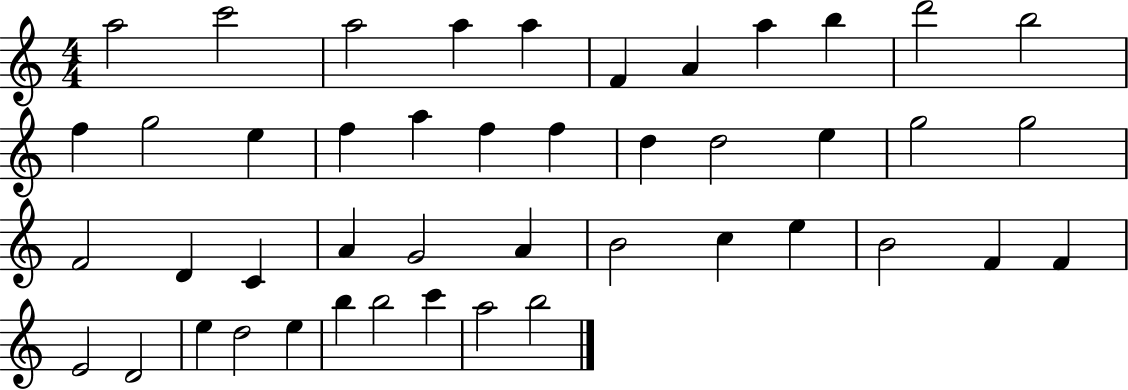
X:1
T:
M:4/4
L:1/8
K:C
a4 c'4 | a4 a2 a2 | F2 A2 a2 b2 | d'4 b4 |
f2 g4 e2 | f2 a2 f2 f2 | d2 d4 e2 | g4 g4 |
F4 D2 C2 | A2 G4 A2 | B4 c2 e2 | B4 F2 F2 |
E4 D4 | e2 d4 e2 | b2 b4 c'2 | a4 b4 |]